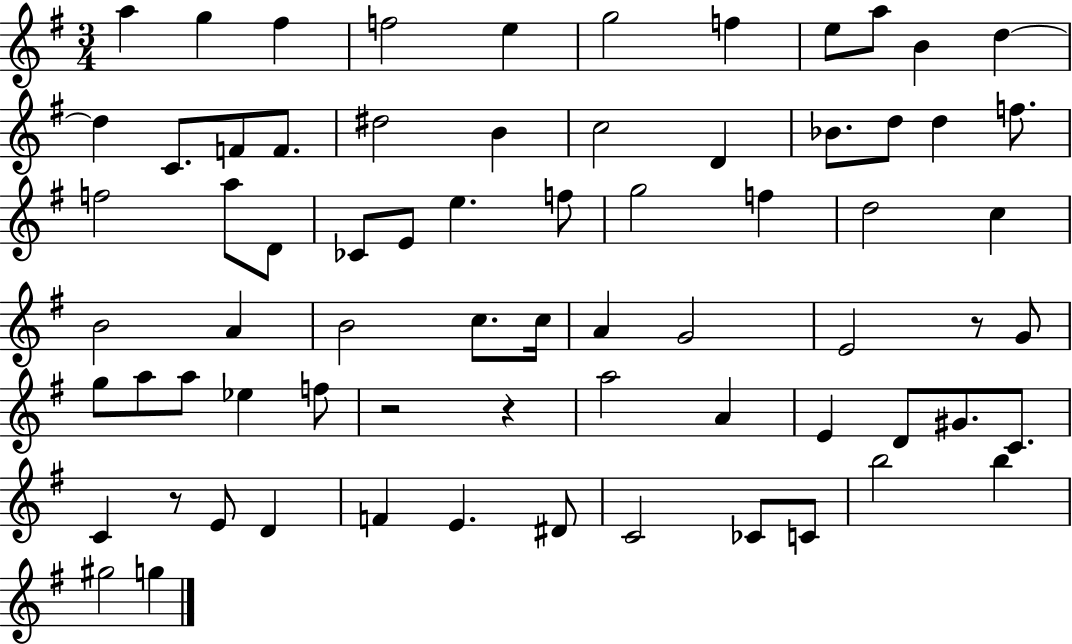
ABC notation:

X:1
T:
M:3/4
L:1/8
K:G
a2 g2 f2 | =f4 e2 | g4 =f2 | e a B2 d2- |
d2 C3/2 =F =F3/2 | ^d4 B2 | c4 D2 | _B3/2 d d2 =f3/2 |
=f4 a D | _C E e3 =f | g4 =f2 | d4 c2 |
B4 A2 | B4 c3/2 c/2 | A2 G4 | E4 z G |
g a a _e2 =f | z4 z2 | a4 A2 | E2 D ^G3/2 C3/2 |
C2 z E D2 | =F2 E3 ^D | C4 _C =C | b4 b2 |
^g4 =g2 |]